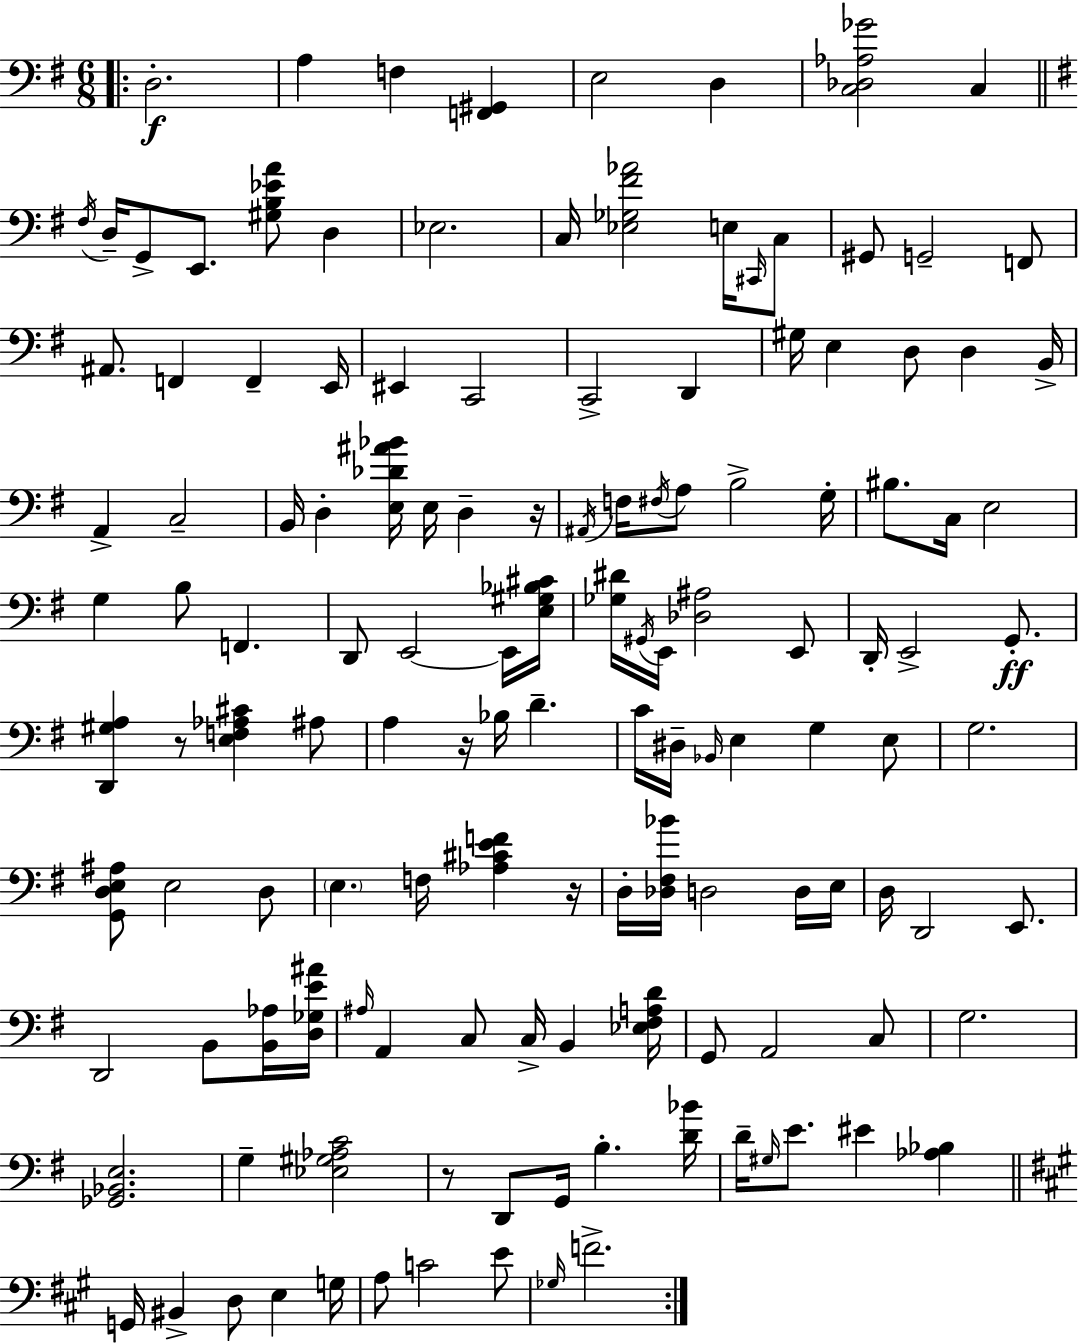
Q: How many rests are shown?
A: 5